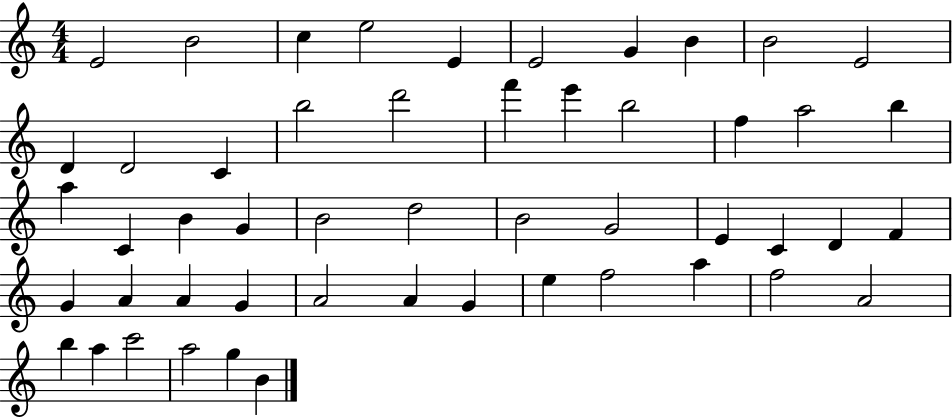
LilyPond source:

{
  \clef treble
  \numericTimeSignature
  \time 4/4
  \key c \major
  e'2 b'2 | c''4 e''2 e'4 | e'2 g'4 b'4 | b'2 e'2 | \break d'4 d'2 c'4 | b''2 d'''2 | f'''4 e'''4 b''2 | f''4 a''2 b''4 | \break a''4 c'4 b'4 g'4 | b'2 d''2 | b'2 g'2 | e'4 c'4 d'4 f'4 | \break g'4 a'4 a'4 g'4 | a'2 a'4 g'4 | e''4 f''2 a''4 | f''2 a'2 | \break b''4 a''4 c'''2 | a''2 g''4 b'4 | \bar "|."
}